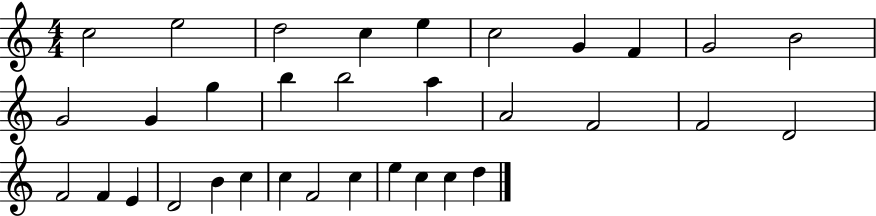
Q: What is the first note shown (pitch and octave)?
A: C5